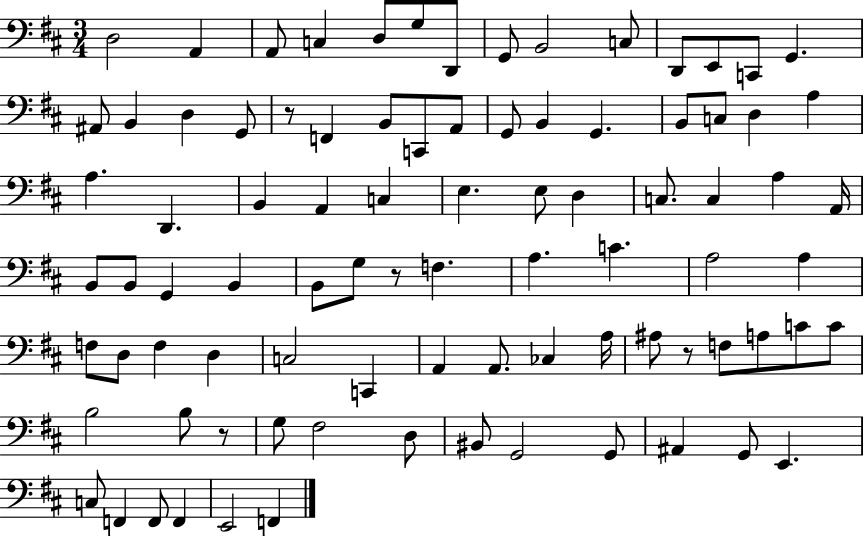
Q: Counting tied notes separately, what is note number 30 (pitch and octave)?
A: A3